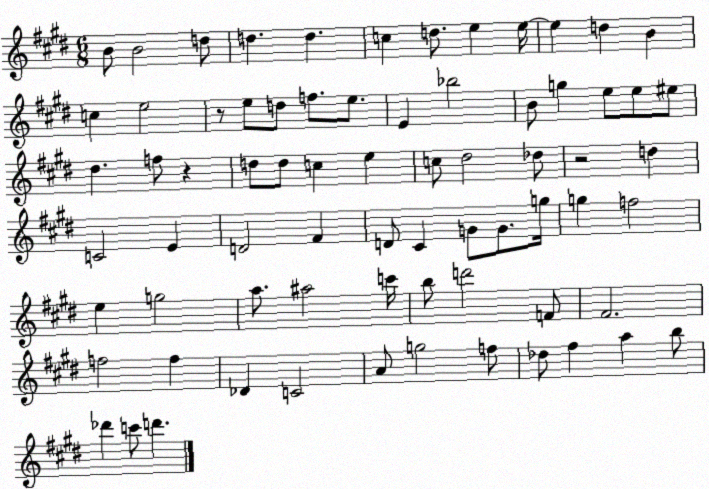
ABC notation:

X:1
T:
M:6/8
L:1/8
K:E
B B4 =d | =d3 =d3 | =c2 =d3/2 e2 e/2- | e2 =d2 B2 |
=c2 e4 | z e =d =f3/2 e3/2 | E2 _b4 | B =g2 e e ^e |
d3 =f z2 | =d =d =c2 e2 | =c d4 _d | z4 =d2 |
=C4 E2 | =D4 F2 | =D C2 =G =G3/2 =g/2 | =g2 =f4 |
e2 =g4 | a3/2 ^a4 =c'/2 | b =d'4 =F | F6 |
=f4 =f2 | _D2 =C4 | A =g4 =f | _d f2 a2 b |
_d'2 =c' =d'3 |]